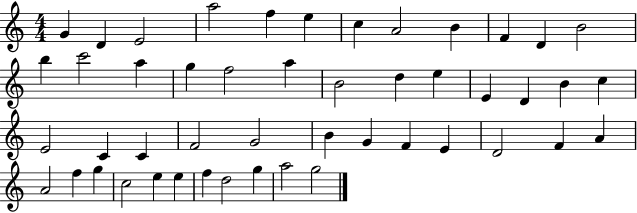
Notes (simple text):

G4/q D4/q E4/h A5/h F5/q E5/q C5/q A4/h B4/q F4/q D4/q B4/h B5/q C6/h A5/q G5/q F5/h A5/q B4/h D5/q E5/q E4/q D4/q B4/q C5/q E4/h C4/q C4/q F4/h G4/h B4/q G4/q F4/q E4/q D4/h F4/q A4/q A4/h F5/q G5/q C5/h E5/q E5/q F5/q D5/h G5/q A5/h G5/h